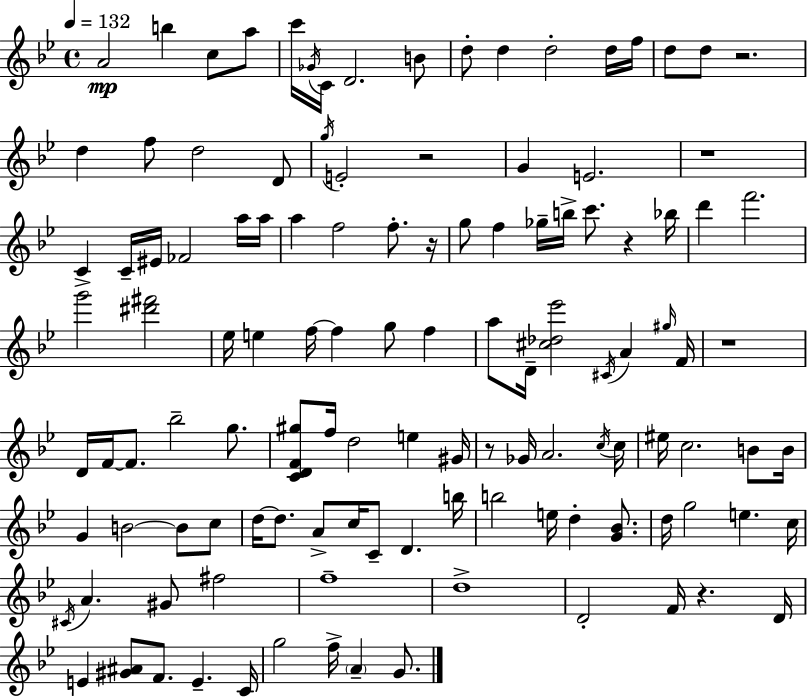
{
  \clef treble
  \time 4/4
  \defaultTimeSignature
  \key g \minor
  \tempo 4 = 132
  a'2\mp b''4 c''8 a''8 | c'''16 \acciaccatura { ges'16 } c'16 d'2. b'8 | d''8-. d''4 d''2-. d''16 f''16 | d''8 d''8 r2. | \break d''4 f''8 d''2 d'8 | \acciaccatura { g''16 } e'2-. r2 | g'4 e'2. | r1 | \break c'4-> c'16-- eis'16 fes'2 a''16 a''16 | a''4 f''2 f''8.-. r16 | g''8 f''4 ges''16-- b''16-> c'''8. r4 bes''16 | d'''4 f'''2. | \break g'''2 <dis''' fis'''>2 | ees''16 e''4 f''16~ f''4 g''8 f''4 | a''8 d'16-- <cis'' des'' ees'''>2 \acciaccatura { cis'16 } a'4 \grace { gis''16 } f'16 | r1 | \break d'16 f'16~ f'8. bes''2-- g''8. | <c' d' f' gis''>8 f''16 d''2 e''4 gis'16 | r8 ges'16 a'2. \acciaccatura { c''16 } c''16 | eis''16 c''2. b'8 b'16 | \break g'4 b'2~ b'8 c''8 | d''16~ d''8. a'8-> c''16 c'8-- d'4. b''16 | b''2 e''16 d''4-. <g' bes'>8. | d''16 g''2 e''4. c''16 | \break \acciaccatura { cis'16 } a'4. gis'8 fis''2 | f''1-- | d''1-> | d'2-. f'16 r4. d'16 | \break e'4 <gis' ais'>8 f'8. e'4.-- c'16 | g''2 f''16-> \parenthesize a'4-- g'8. | \bar "|."
}